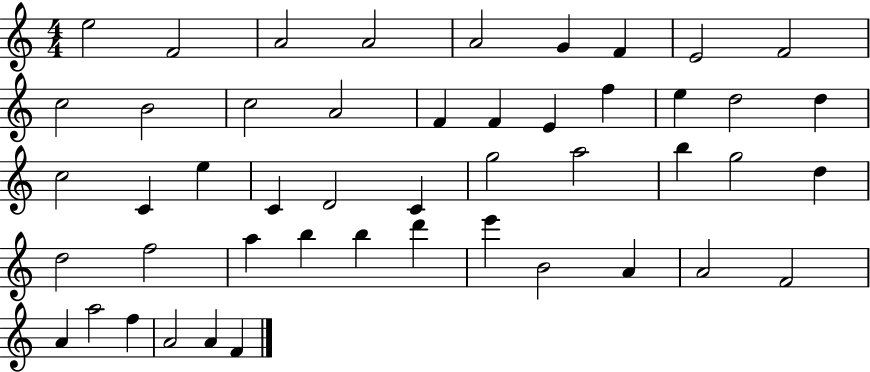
{
  \clef treble
  \numericTimeSignature
  \time 4/4
  \key c \major
  e''2 f'2 | a'2 a'2 | a'2 g'4 f'4 | e'2 f'2 | \break c''2 b'2 | c''2 a'2 | f'4 f'4 e'4 f''4 | e''4 d''2 d''4 | \break c''2 c'4 e''4 | c'4 d'2 c'4 | g''2 a''2 | b''4 g''2 d''4 | \break d''2 f''2 | a''4 b''4 b''4 d'''4 | e'''4 b'2 a'4 | a'2 f'2 | \break a'4 a''2 f''4 | a'2 a'4 f'4 | \bar "|."
}